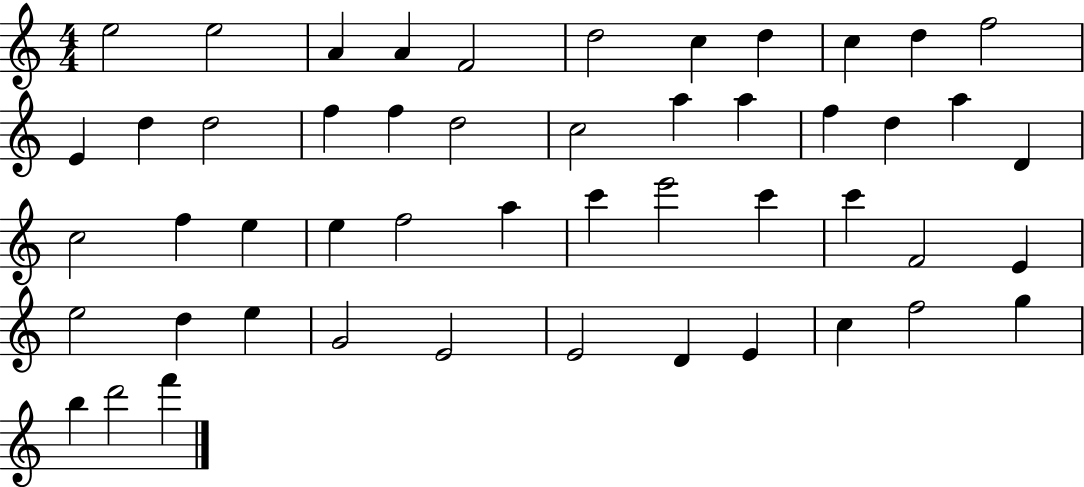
E5/h E5/h A4/q A4/q F4/h D5/h C5/q D5/q C5/q D5/q F5/h E4/q D5/q D5/h F5/q F5/q D5/h C5/h A5/q A5/q F5/q D5/q A5/q D4/q C5/h F5/q E5/q E5/q F5/h A5/q C6/q E6/h C6/q C6/q F4/h E4/q E5/h D5/q E5/q G4/h E4/h E4/h D4/q E4/q C5/q F5/h G5/q B5/q D6/h F6/q